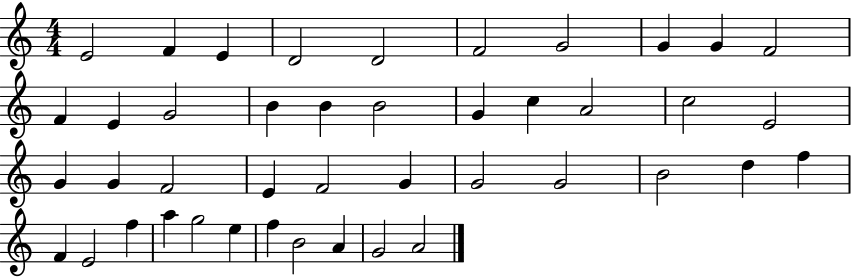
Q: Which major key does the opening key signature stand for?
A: C major